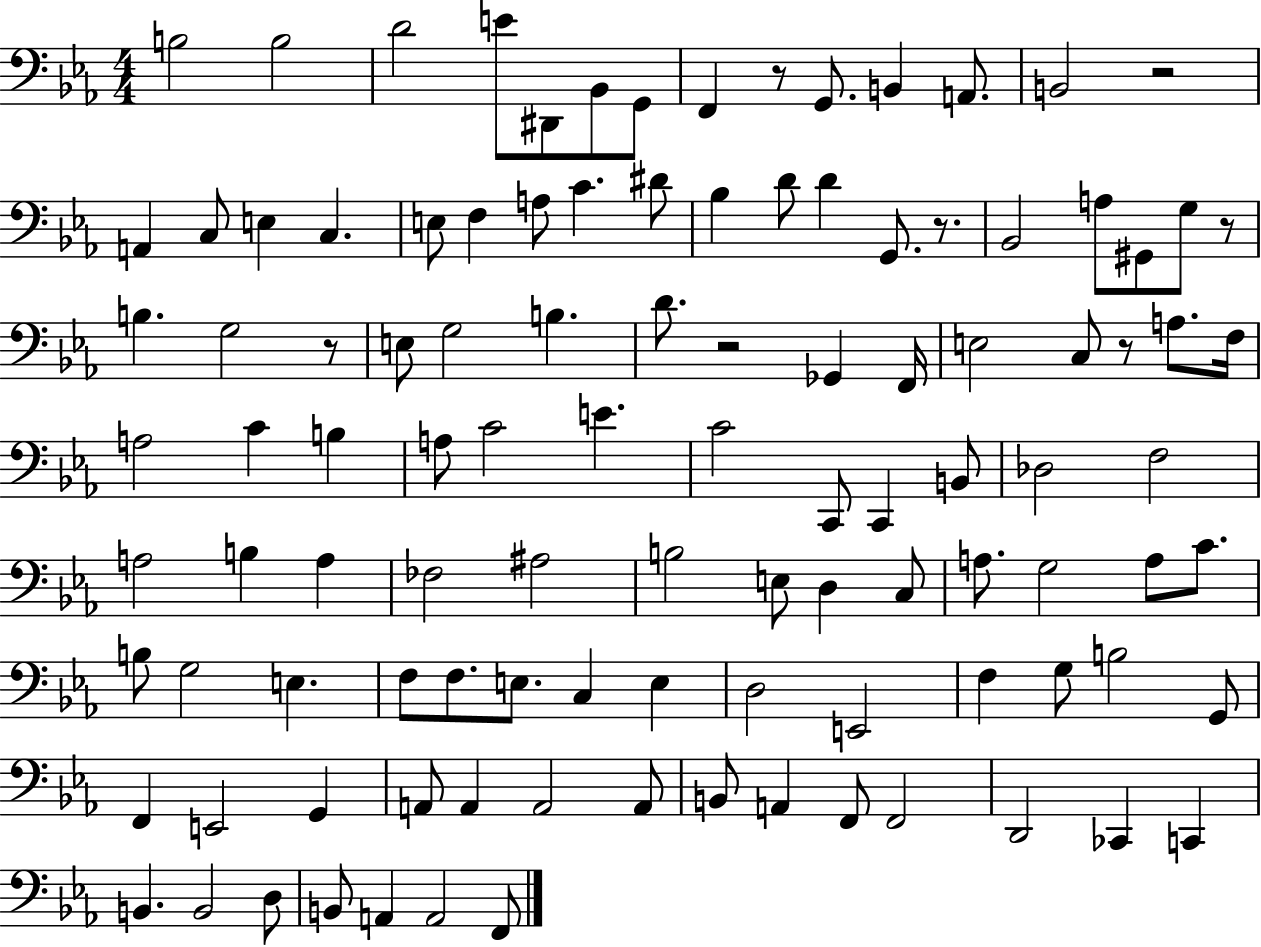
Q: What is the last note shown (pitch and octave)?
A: F2